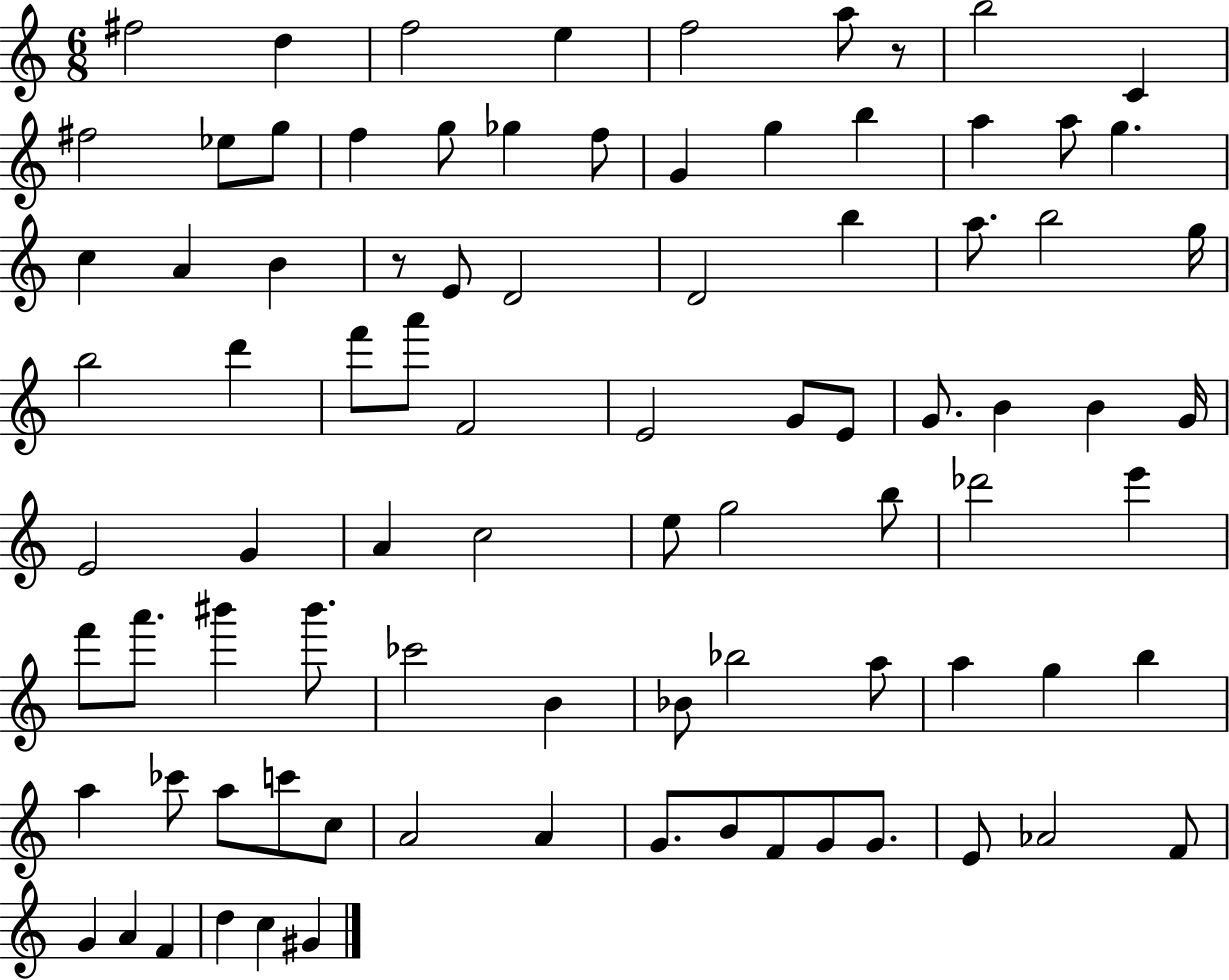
X:1
T:
M:6/8
L:1/8
K:C
^f4 d2 | f4 e2 | f4 a z | b4 C2 |
^f4 _e g | f2 g _g2 f | G2 g2 b2 | a2 a g3 |
c2 A2 B2 | z E D4 | D4 b2 | a3/2 b4 g/2 |
b4 d'2 | f' a' F4 | E4 G E | G3/2 B2 B2 G/2 |
E4 G2 | A2 c4 | e g4 b | _d'4 e'2 |
f' a'3/2 ^b'2 ^b'3/2 | _c'4 B2 | _B _b4 a | a2 g2 b2 |
a2 _c' a =c' =c | A4 A2 | G3/2 B F G G3/2 | E _A4 F |
G2 A2 F2 | d2 c2 ^G2 |]